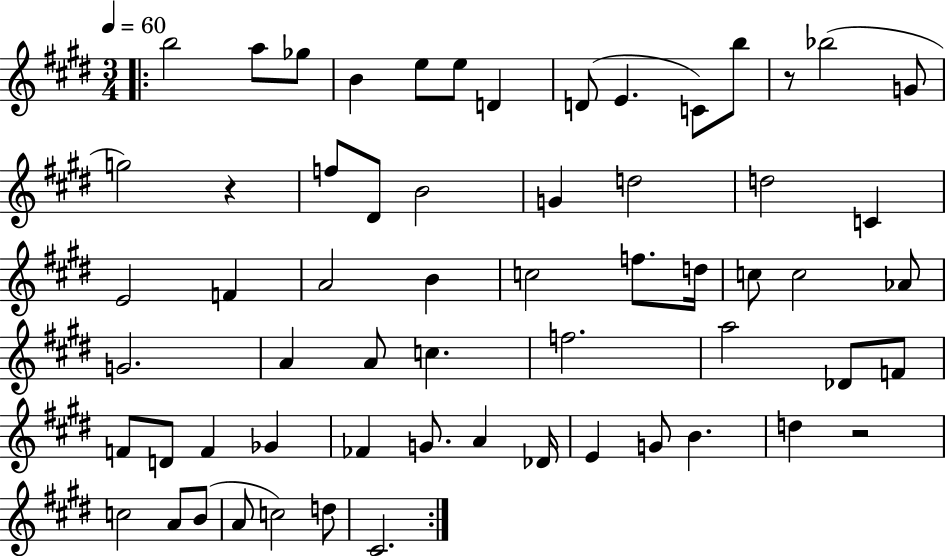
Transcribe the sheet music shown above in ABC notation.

X:1
T:
M:3/4
L:1/8
Q:1/4=60
K:E
|: b4 a _g | B2 e e =D2 | (=D E3 =C) b | z (_b4 =G |
=g4) z2 | =f D B4 | =G2 =d4 | =d4 =C2 |
E4 =F2 | A4 B2 | =c4 =f3/2 =d/2 | =c =c4 _A |
=G6 | A2 A =c3 | =f6 | a4 _D =F |
=F =D =F2 _G2 | _F2 =G3/2 A2 _D/2 | E2 =G B3 | =d2 z4 |
=c4 A (B | A =c4) =d | C6 :|